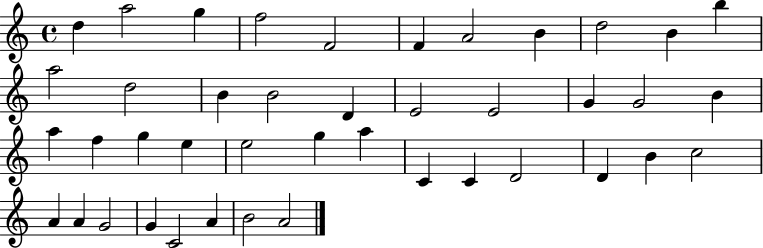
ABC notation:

X:1
T:
M:C
L:1/8
K:C
d2 a4 g2 | f4 F4 | F2 A4 B2 | d4 B2 b2 |
a4 d4 | B2 B4 D2 | E4 E4 | G2 G4 B2 |
a2 f2 g2 e2 | e4 g2 a2 | C2 C2 D4 | D2 B2 c4 |
A2 A2 G4 | G2 C4 A2 | B4 A4 |]